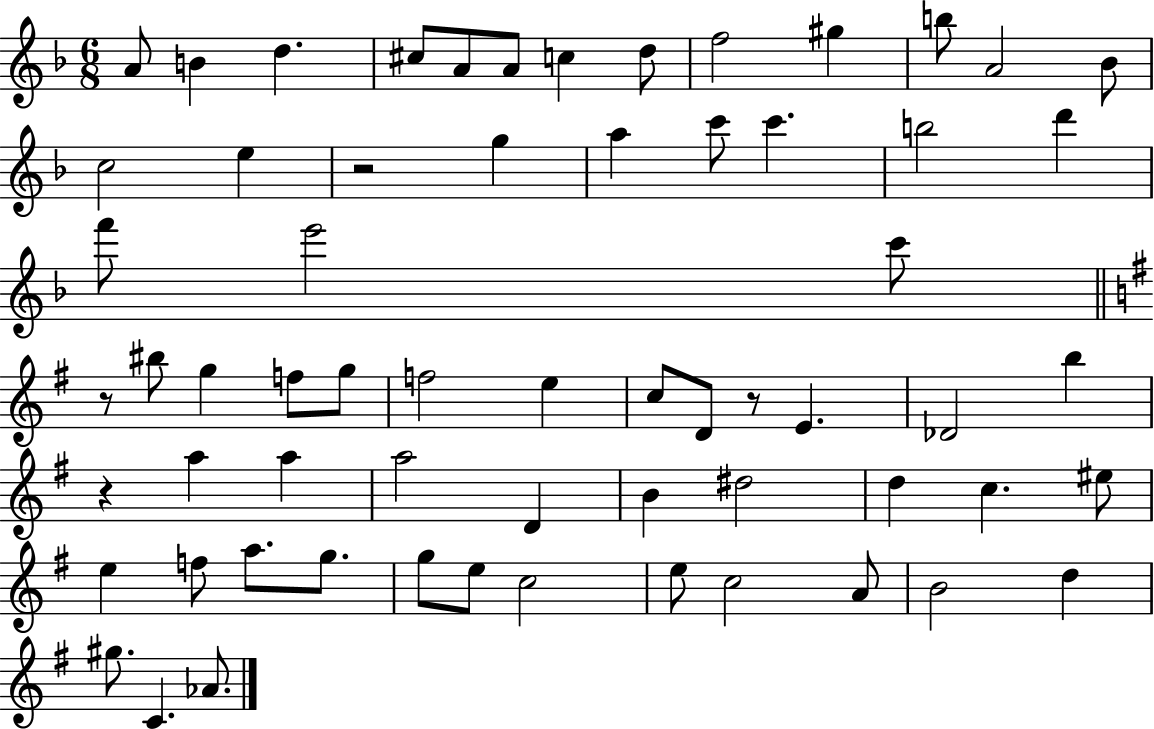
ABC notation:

X:1
T:
M:6/8
L:1/8
K:F
A =B2 d3 | ^c A A =c2 d | f4 ^g2 | =b A4 _B |
c4 e2 | z4 g2 | a2 c' c'3 | =b4 d'2 |
f' e'4 c' ||
K:Em
z ^b g2 =f g | =f4 e2 | c D z E3 | _D4 b2 |
z2 a2 a2 | a4 D2 | B2 ^d4 | d2 c3 ^e |
e2 =f a3/2 g3/2 | g e c4 | e c4 A | B4 d2 |
^g3/2 C3 _A3/2 |]